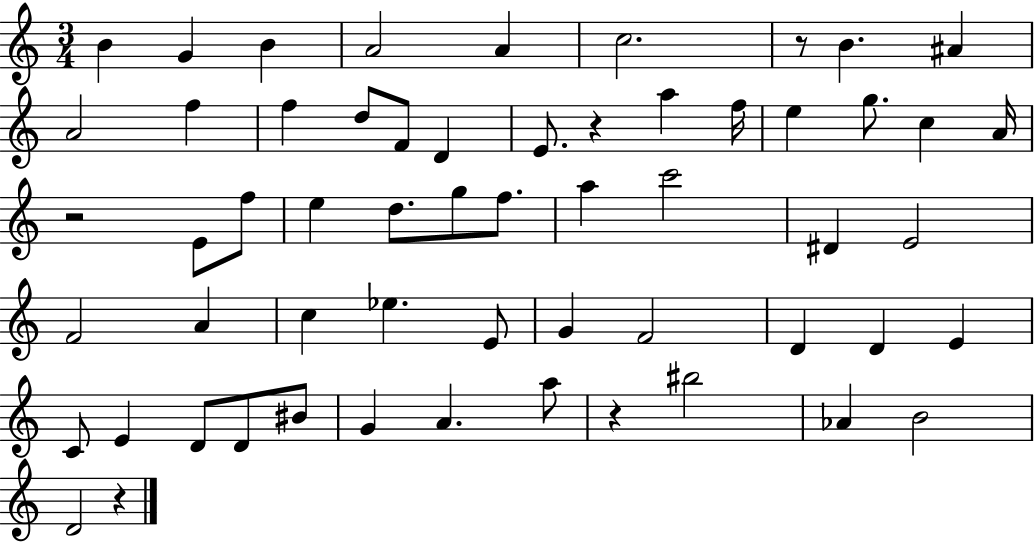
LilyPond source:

{
  \clef treble
  \numericTimeSignature
  \time 3/4
  \key c \major
  b'4 g'4 b'4 | a'2 a'4 | c''2. | r8 b'4. ais'4 | \break a'2 f''4 | f''4 d''8 f'8 d'4 | e'8. r4 a''4 f''16 | e''4 g''8. c''4 a'16 | \break r2 e'8 f''8 | e''4 d''8. g''8 f''8. | a''4 c'''2 | dis'4 e'2 | \break f'2 a'4 | c''4 ees''4. e'8 | g'4 f'2 | d'4 d'4 e'4 | \break c'8 e'4 d'8 d'8 bis'8 | g'4 a'4. a''8 | r4 bis''2 | aes'4 b'2 | \break d'2 r4 | \bar "|."
}